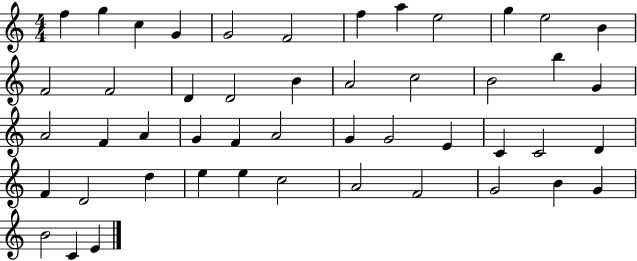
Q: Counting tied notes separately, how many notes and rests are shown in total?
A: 48